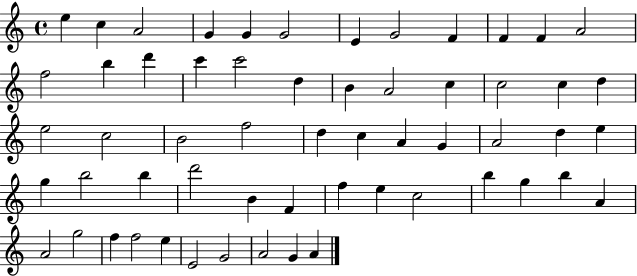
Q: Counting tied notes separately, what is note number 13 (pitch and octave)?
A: F5